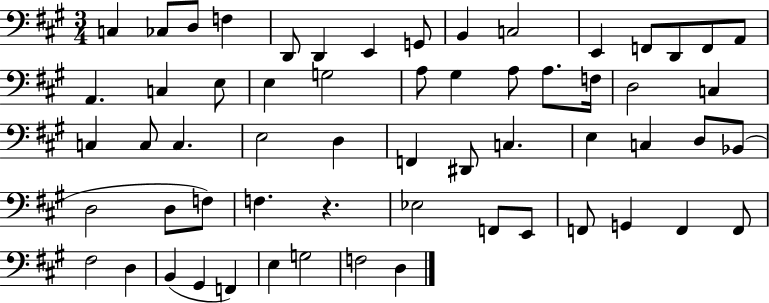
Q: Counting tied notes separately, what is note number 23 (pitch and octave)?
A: A3